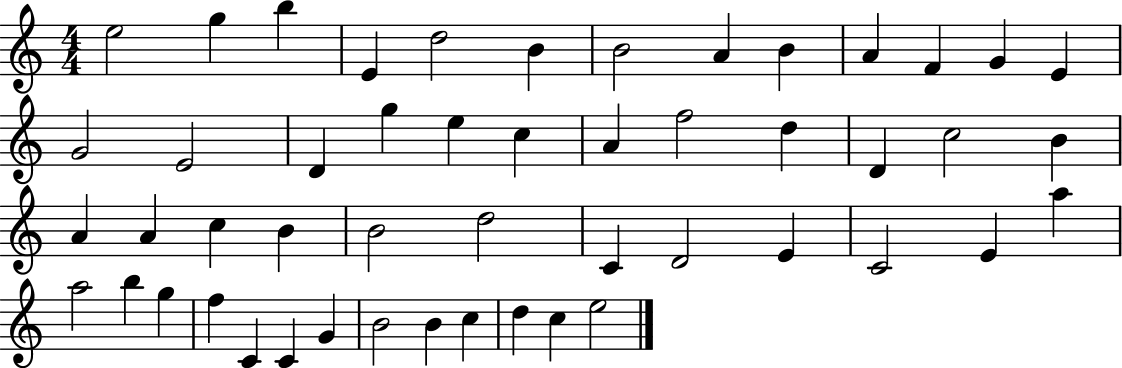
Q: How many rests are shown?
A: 0